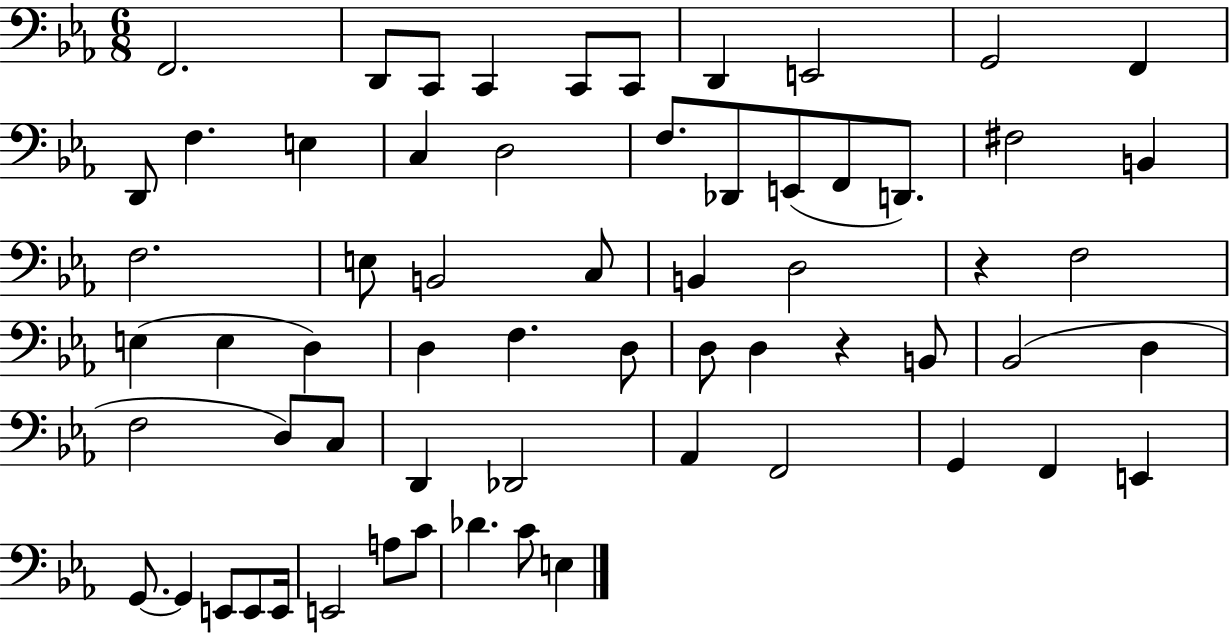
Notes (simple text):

F2/h. D2/e C2/e C2/q C2/e C2/e D2/q E2/h G2/h F2/q D2/e F3/q. E3/q C3/q D3/h F3/e. Db2/e E2/e F2/e D2/e. F#3/h B2/q F3/h. E3/e B2/h C3/e B2/q D3/h R/q F3/h E3/q E3/q D3/q D3/q F3/q. D3/e D3/e D3/q R/q B2/e Bb2/h D3/q F3/h D3/e C3/e D2/q Db2/h Ab2/q F2/h G2/q F2/q E2/q G2/e. G2/q E2/e E2/e E2/s E2/h A3/e C4/e Db4/q. C4/e E3/q